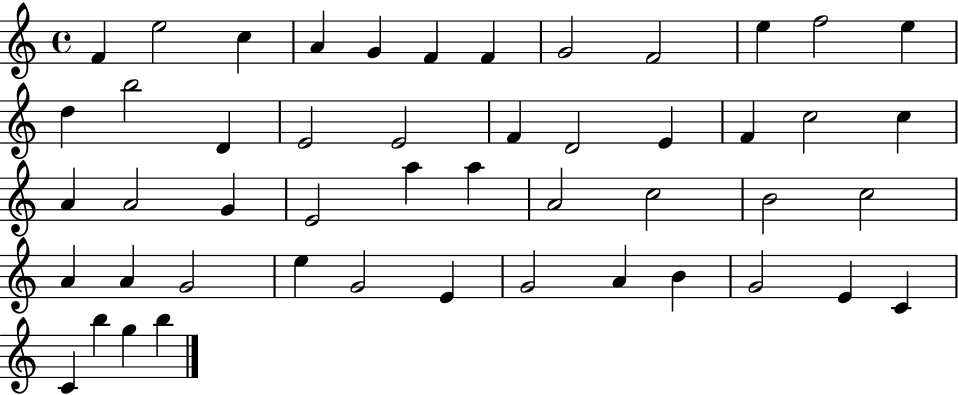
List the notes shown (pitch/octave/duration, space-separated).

F4/q E5/h C5/q A4/q G4/q F4/q F4/q G4/h F4/h E5/q F5/h E5/q D5/q B5/h D4/q E4/h E4/h F4/q D4/h E4/q F4/q C5/h C5/q A4/q A4/h G4/q E4/h A5/q A5/q A4/h C5/h B4/h C5/h A4/q A4/q G4/h E5/q G4/h E4/q G4/h A4/q B4/q G4/h E4/q C4/q C4/q B5/q G5/q B5/q